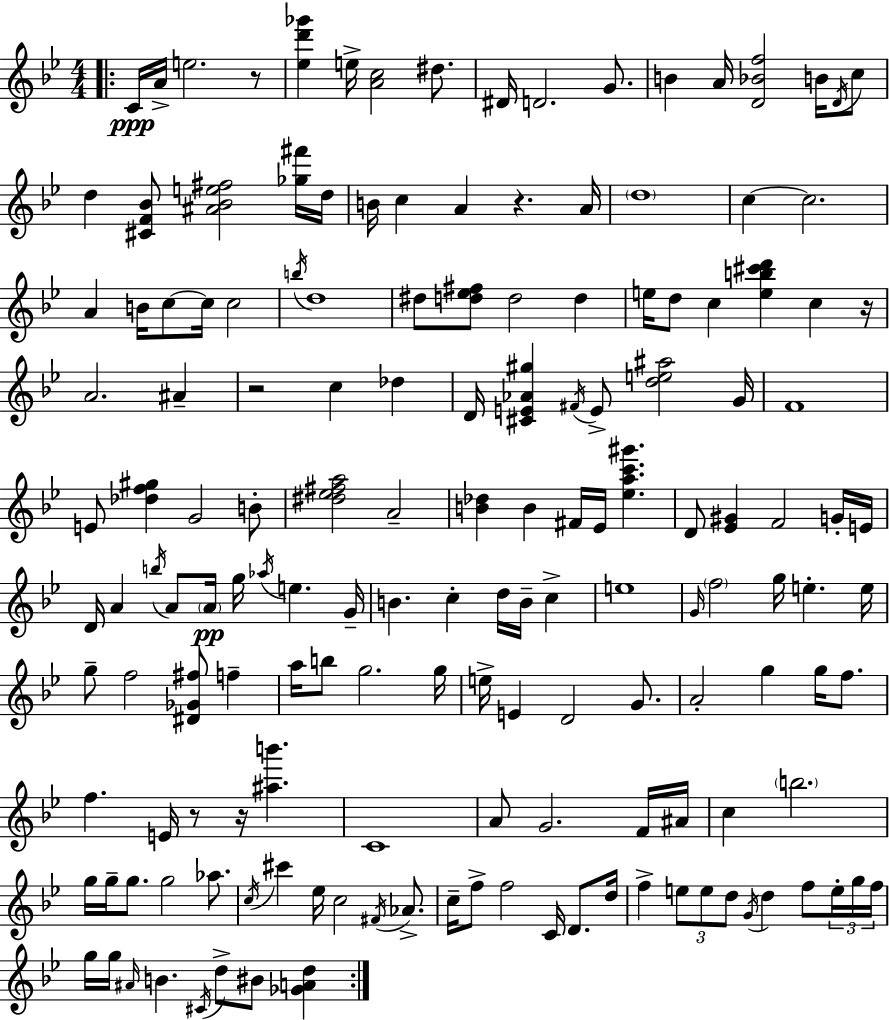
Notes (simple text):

C4/s A4/s E5/h. R/e [Eb5,D6,Gb6]/q E5/s [A4,C5]/h D#5/e. D#4/s D4/h. G4/e. B4/q A4/s [D4,Bb4,F5]/h B4/s {D4/s} C5/e D5/q [C#4,F4,Bb4]/e [A#4,Bb4,E5,F#5]/h [Gb5,F#6]/s D5/s B4/s C5/q A4/q R/q. A4/s D5/w C5/q C5/h. A4/q B4/s C5/e C5/s C5/h {B5/s} D5/w D#5/e [D5,Eb5,F#5]/e D5/h D5/q E5/s D5/e C5/q [E5,B5,C#6,D6]/q C5/q R/s A4/h. A#4/q R/h C5/q Db5/q D4/s [C#4,E4,Ab4,G#5]/q {F#4/s} E4/e [D5,E5,A#5]/h G4/s F4/w E4/e [Db5,F5,G#5]/q G4/h B4/e [D#5,Eb5,F#5,A5]/h A4/h [B4,Db5]/q B4/q F#4/s Eb4/s [Eb5,A5,C6,G#6]/q. D4/e [Eb4,G#4]/q F4/h G4/s E4/s D4/s A4/q {B5/s} A4/e A4/s G5/s {Ab5/s} E5/q. G4/s B4/q. C5/q D5/s B4/s C5/q E5/w {G4/s} F5/h G5/s E5/q. E5/s G5/e F5/h [D#4,Gb4,F#5]/e F5/q A5/s B5/e G5/h. G5/s E5/s E4/q D4/h G4/e. A4/h G5/q G5/s F5/e. F5/q. E4/s R/e R/s [A#5,B6]/q. C4/w A4/e G4/h. F4/s A#4/s C5/q B5/h. G5/s G5/s G5/e. G5/h Ab5/e. {C5/s} C#6/q Eb5/s C5/h {F#4/s} Ab4/e. C5/s F5/e F5/h C4/s D4/e. D5/s F5/q 3(E5/e E5/e D5/e) {G4/s} D5/q F5/e 3(E5/s G5/s F5/s) G5/s G5/s {A#4/s} B4/q. {C#4/s} D5/e B#4/e [Gb4,A4,D5]/q